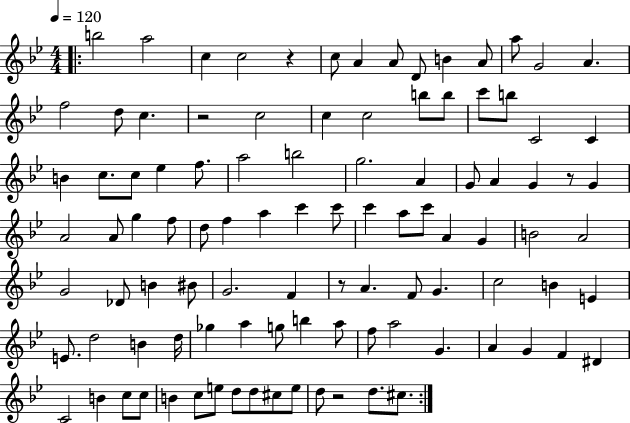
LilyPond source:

{
  \clef treble
  \numericTimeSignature
  \time 4/4
  \key bes \major
  \tempo 4 = 120
  \repeat volta 2 { \bar ".|:" b''2 a''2 | c''4 c''2 r4 | c''8 a'4 a'8 d'8 b'4 a'8 | a''8 g'2 a'4. | \break f''2 d''8 c''4. | r2 c''2 | c''4 c''2 b''8 b''8 | c'''8 b''8 c'2 c'4 | \break b'4 c''8. c''8 ees''4 f''8. | a''2 b''2 | g''2. a'4 | g'8 a'4 g'4 r8 g'4 | \break a'2 a'8 g''4 f''8 | d''8 f''4 a''4 c'''4 c'''8 | c'''4 a''8 c'''8 a'4 g'4 | b'2 a'2 | \break g'2 des'8 b'4 bis'8 | g'2. f'4 | r8 a'4. f'8 g'4. | c''2 b'4 e'4 | \break e'8. d''2 b'4 d''16 | ges''4 a''4 g''8 b''4 a''8 | f''8 a''2 g'4. | a'4 g'4 f'4 dis'4 | \break c'2 b'4 c''8 c''8 | b'4 c''8 e''8 d''8 d''8 cis''8 e''8 | d''8 r2 d''8. cis''8. | }
}